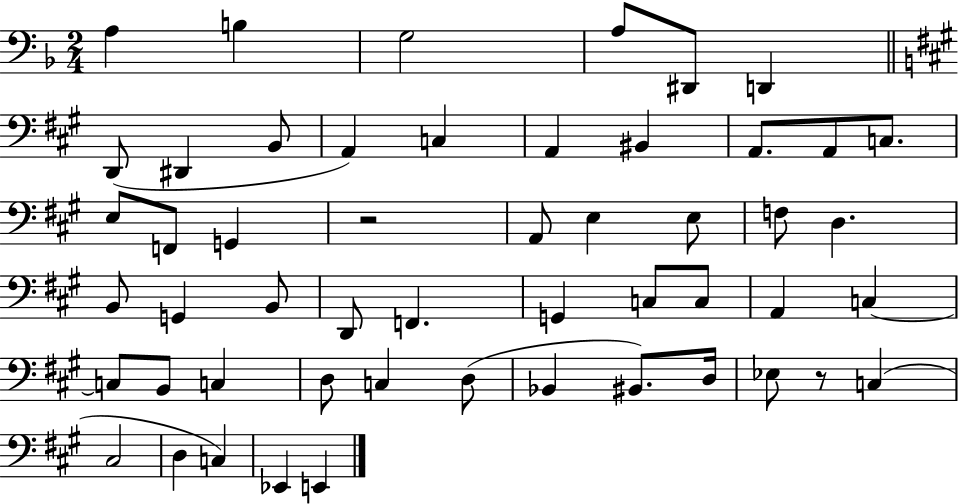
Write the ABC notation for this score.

X:1
T:
M:2/4
L:1/8
K:F clef=bass
A,2 =B,2 | G,4 | A, ^D,, =D,,2 ||
K:A clef=bass
(D,, ^D,,2 B,, | A,,2) =C,2 | A,,2 ^B,,2 | A,,3/2 A,, =C,3/2 |
E, =F,, =G,,2 | z4 | A,, E,2 E, | =F, D,3 |
B,, =G,,2 B,, | D,, =F,,3 | =G,,2 =C, =C, | A,,2 =C,2- |
=C, B,, =C,2 | D, =C,2 (D, | _B,,2 ^B,,3/2) D,/2 | _E, z (=C,2 |
C,4 | D,2 =C,2) | _E,,2 =E,,2 |]